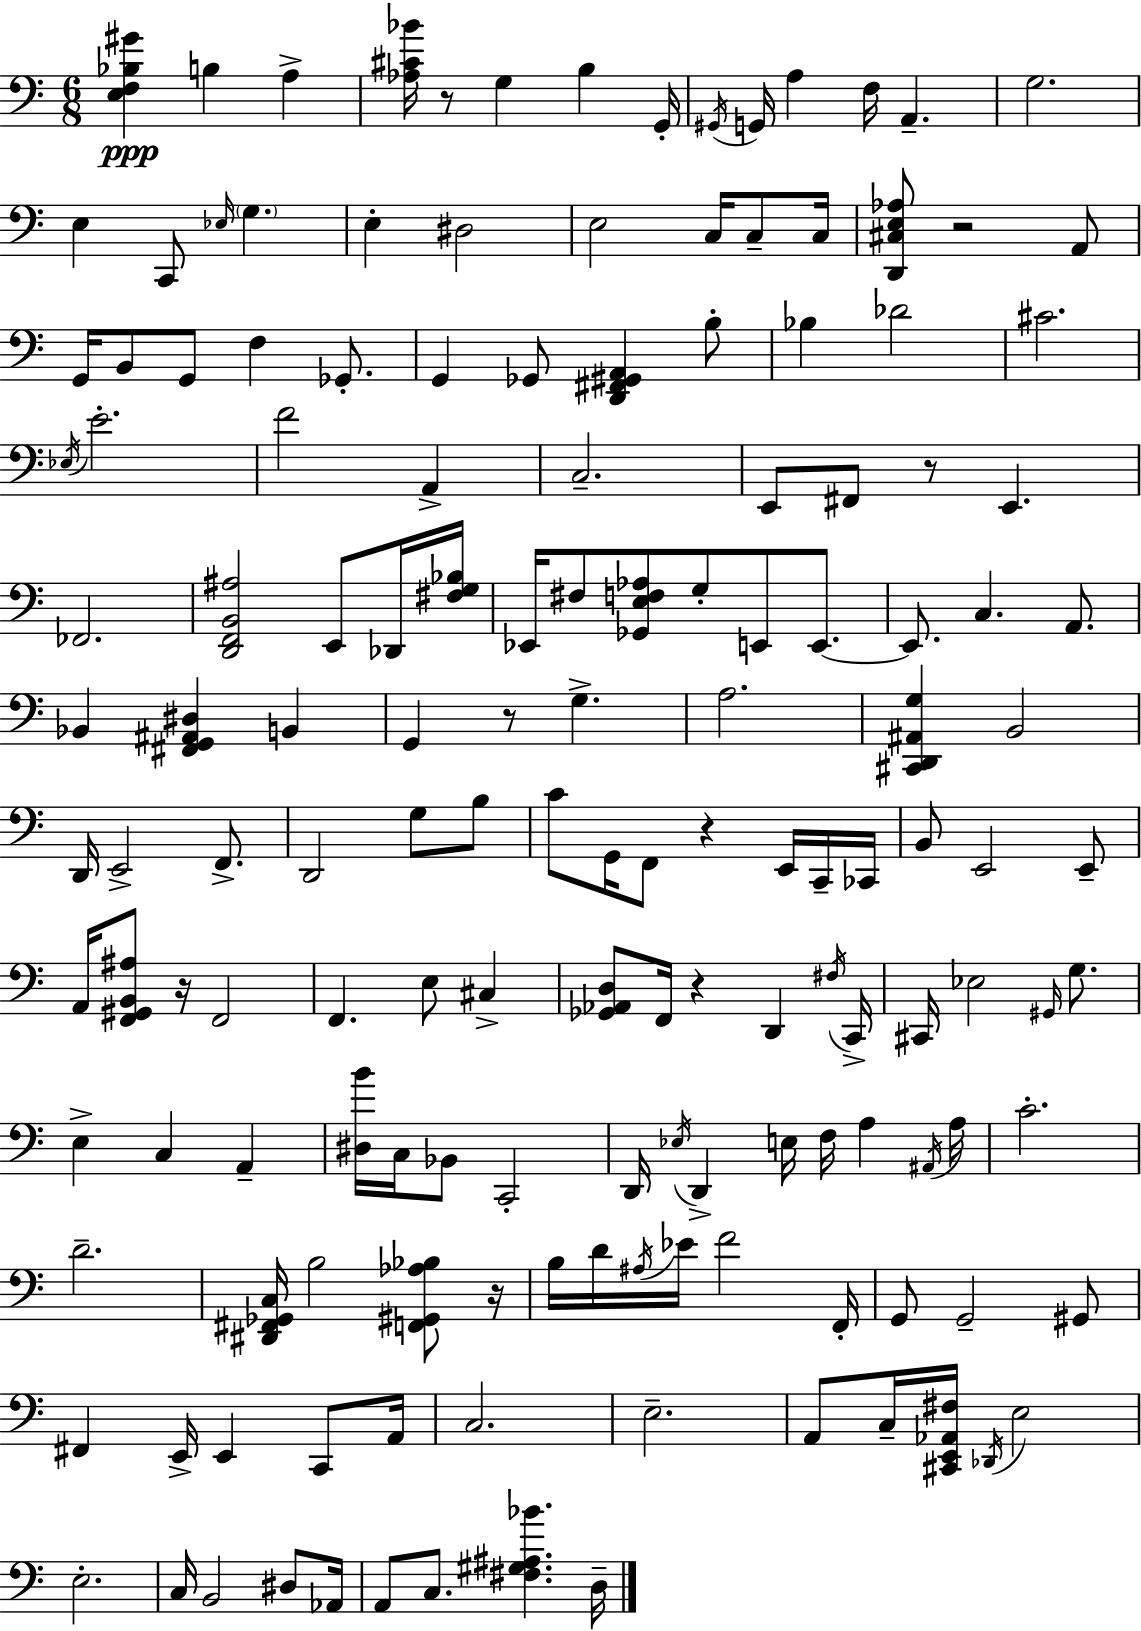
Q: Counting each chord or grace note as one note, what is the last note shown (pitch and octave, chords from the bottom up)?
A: D3